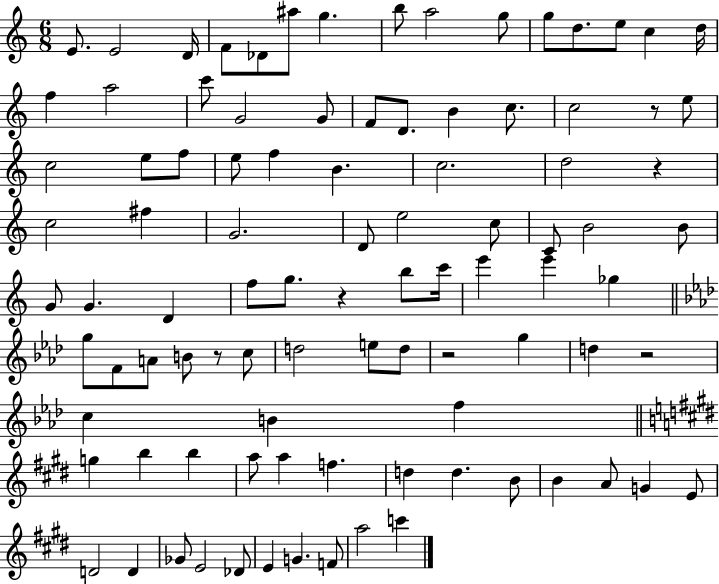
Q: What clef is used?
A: treble